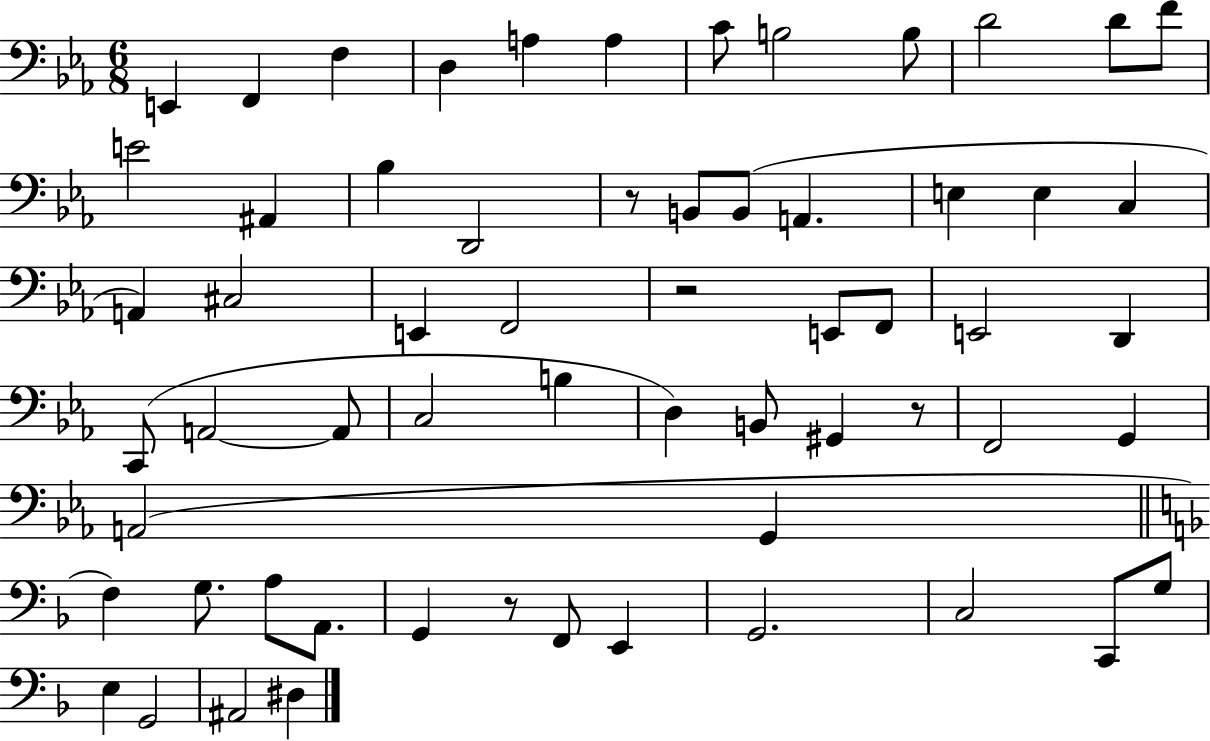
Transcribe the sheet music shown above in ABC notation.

X:1
T:
M:6/8
L:1/8
K:Eb clef=bass
=E,,2 F,,2 F,2 | D,2 =A,2 =A,2 | C =B,4 =B, | D4 D F |
=E4 ^A,,2 | B,2 D,,4 | z =B,, (=B,, =A,,3 | =E,2 =E,2 C,2 |
=A,,2) ^C,4 | =E,,2 F,,4 | z4 =E,, F,, | =E,,4 D,,2 |
(C,, =A,,4- =A,, | C,4 =B,2 | D,2) =B,, ^G,,2 z | F,,4 G,,2 |
(=A,,4 G,,2 ||
K:F clef=bass
F,2) G,3/2 A, A,,3/2 | G,,2 z F,, E,,2 | G,,6 | C,4 C,, G, |
E,2 G,,4 | ^A,,4 ^D,2 |]